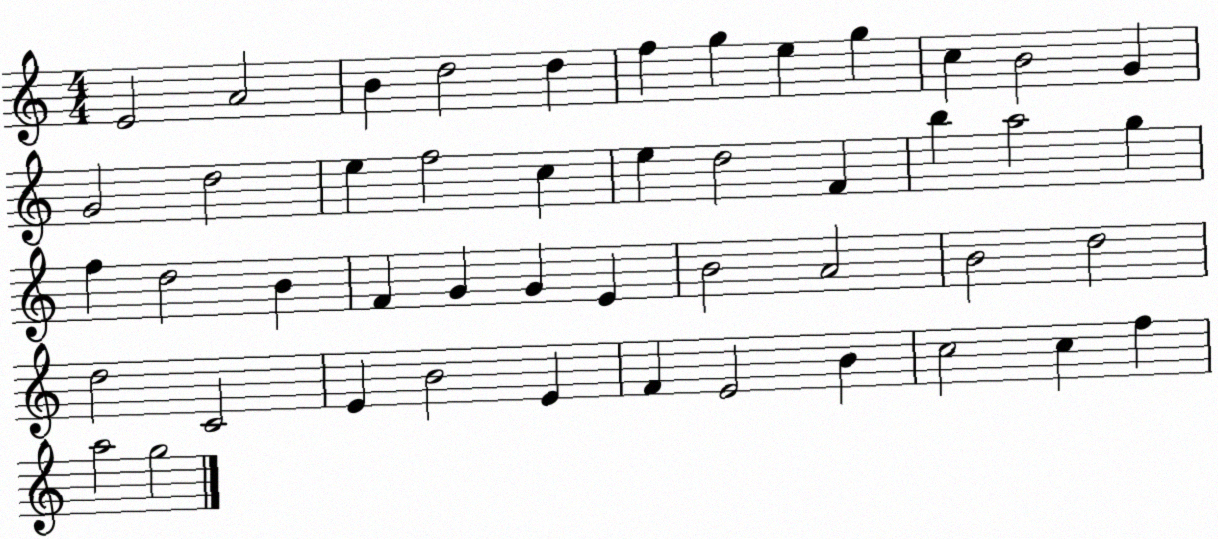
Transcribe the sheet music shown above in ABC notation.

X:1
T:
M:4/4
L:1/8
K:C
E4 A4 | B2 d4 d2 | f2 g2 e2 g2 | c2 B4 G2 |
G4 d4 | e2 f4 c2 | e2 d4 F2 | b2 a4 g2 |
f2 d4 B2 | F2 G2 G2 E2 | B4 A4 | B4 d4 |
d4 C4 | E2 B4 E2 | F2 E4 B2 | c4 c2 f2 |
a4 g4 |]